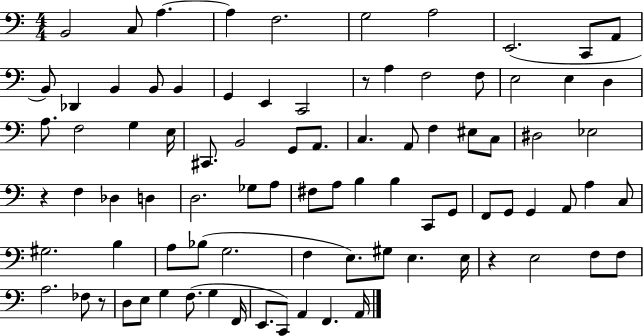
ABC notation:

X:1
T:
M:4/4
L:1/8
K:C clef=bass
B,,4 C, A,3- | A,2 F,6 | G,4 A,4 | (E,,6 C,, A,, |
B,,) _D,,2 B,,2 B,, B,,2 | G,,2 E,,2 C,,4 | z A,2 F,4 F, | E,4 E,2 D,2 |
A,3/2 F,4 G,2 E,/2 | ^C,,3/2 B,,4 G,, A,,3/2 | C,3 A,, F,2 ^E, C, | ^D,4 _E,4 |
z2 F,2 _D,2 =D,2 | D,6 _G, A, | ^F, A, B,2 B,2 C,, G,, | F,, G,, G,,2 A,, A,2 C, |
^G,6 B,2 | A, (_B, G,6 | F,2 E,3/2) ^G, E,3 E,/2 | z2 E,4 F, F, |
A,6 _F, z | D, E, G,2 (F,3/2 G,2 F,,/2 | E,,3/2 C,,) A,,2 F,,3 A,,/2 |]